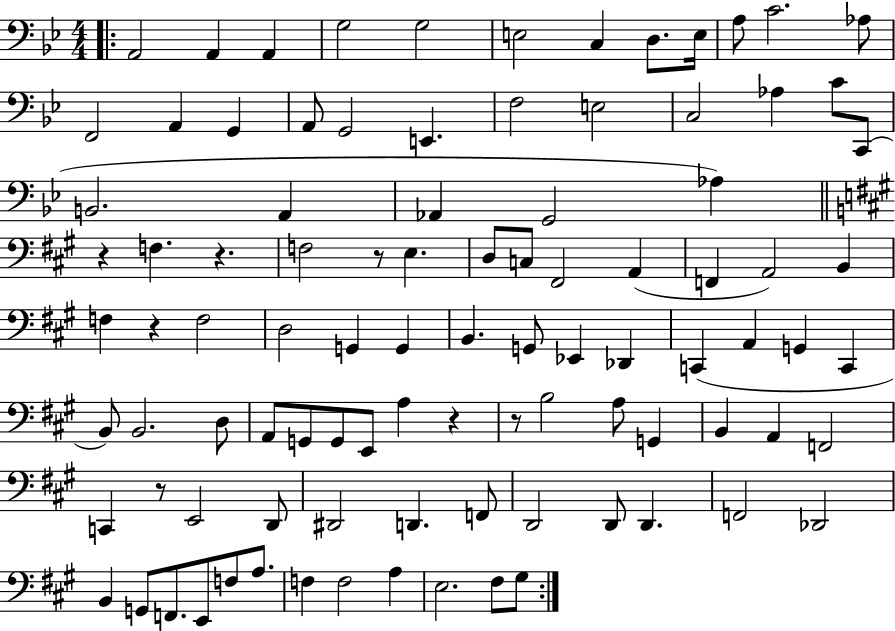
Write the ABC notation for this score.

X:1
T:
M:4/4
L:1/8
K:Bb clef=bass
|: A,,4 A,,2 A,,2 | G,4 G,4 | =E,4 C,2 D,3/2 =E,/2 | A, C6 _A, |
F,,4 A,,2 G,,2 | A,, G,,4 =E,,3 | F,4 =E,4 | C,4 _A,2 C (C,, |
=B,,6 A,,2 | _A,,2 G,,4 _A,2) ||
K:A clef=bass
z2 =F,3 z3 | =F,4 z E,3 | D, =C, F,,4 (A,,2 | =F,,2 A,,4) B,,2 |
=F,2 z2 =F,4 | D,4 =G,,2 =G,,2 | B,,3 =G,, _E,,2 _D,,2 | (=C,,2 A,,2 =G,,2 =C,,2 |
B,,) B,,6 D, | A,, =G,, =G,, E,, A,2 z2 | z B,4 A, =G,,2 | B,,2 A,,2 =F,,4 |
=C,,2 z E,,4 D,, | ^D,,4 =D,,3 =F,, | D,,4 D,, D,,3 | =F,,4 _D,,4 |
B,,2 =G,, =F,,3/2 E,, =F, A,3/2 | =F,2 =F,4 A,2 | E,6 F, G, :|